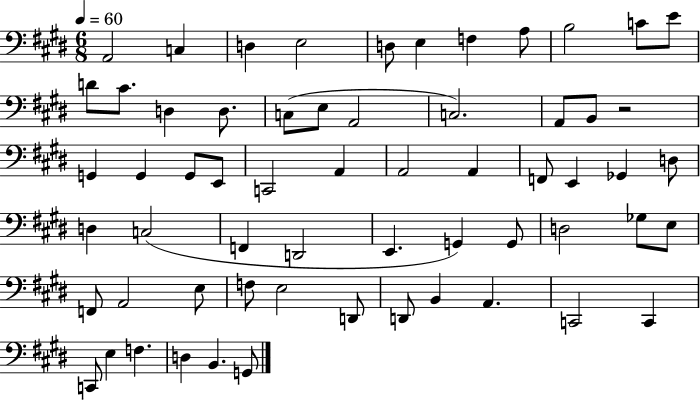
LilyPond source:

{
  \clef bass
  \numericTimeSignature
  \time 6/8
  \key e \major
  \tempo 4 = 60
  a,2 c4 | d4 e2 | d8 e4 f4 a8 | b2 c'8 e'8 | \break d'8 cis'8. d4 d8. | c8( e8 a,2 | c2.) | a,8 b,8 r2 | \break g,4 g,4 g,8 e,8 | c,2 a,4 | a,2 a,4 | f,8 e,4 ges,4 d8 | \break d4 c2( | f,4 d,2 | e,4. g,4) g,8 | d2 ges8 e8 | \break f,8 a,2 e8 | f8 e2 d,8 | d,8 b,4 a,4. | c,2 c,4 | \break c,8 e4 f4. | d4 b,4. g,8 | \bar "|."
}